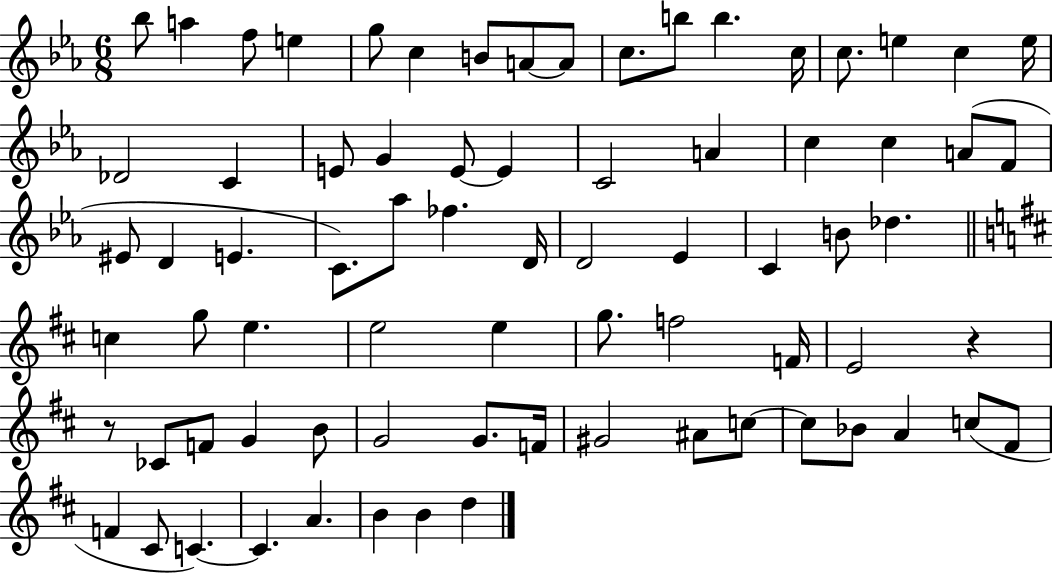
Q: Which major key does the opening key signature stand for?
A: Eb major